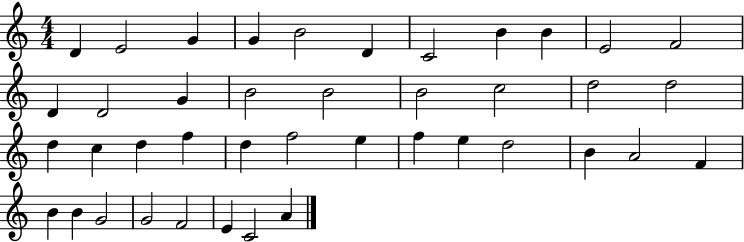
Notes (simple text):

D4/q E4/h G4/q G4/q B4/h D4/q C4/h B4/q B4/q E4/h F4/h D4/q D4/h G4/q B4/h B4/h B4/h C5/h D5/h D5/h D5/q C5/q D5/q F5/q D5/q F5/h E5/q F5/q E5/q D5/h B4/q A4/h F4/q B4/q B4/q G4/h G4/h F4/h E4/q C4/h A4/q